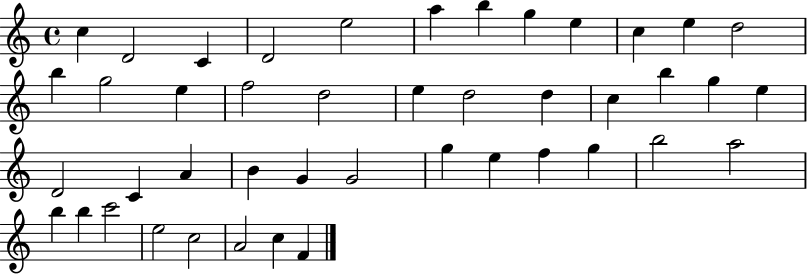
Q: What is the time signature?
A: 4/4